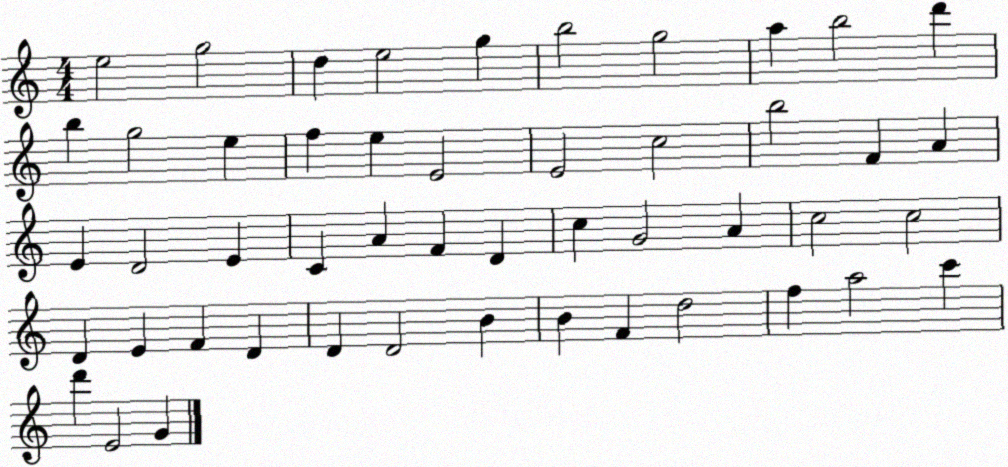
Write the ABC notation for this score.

X:1
T:
M:4/4
L:1/8
K:C
e4 g4 | d2 e4 g2 | b4 g4 | a2 b4 d'2 |
b2 g4 e2 | f2 e2 E4 | E4 c4 | b4 F2 A2 |
E2 D4 E2 | C2 A2 F2 D2 | c2 G4 A2 | c4 c4 |
D2 E2 F2 D2 | D2 D4 B2 | B2 F2 d4 | f2 a4 c'2 |
d'2 E4 G2 |]